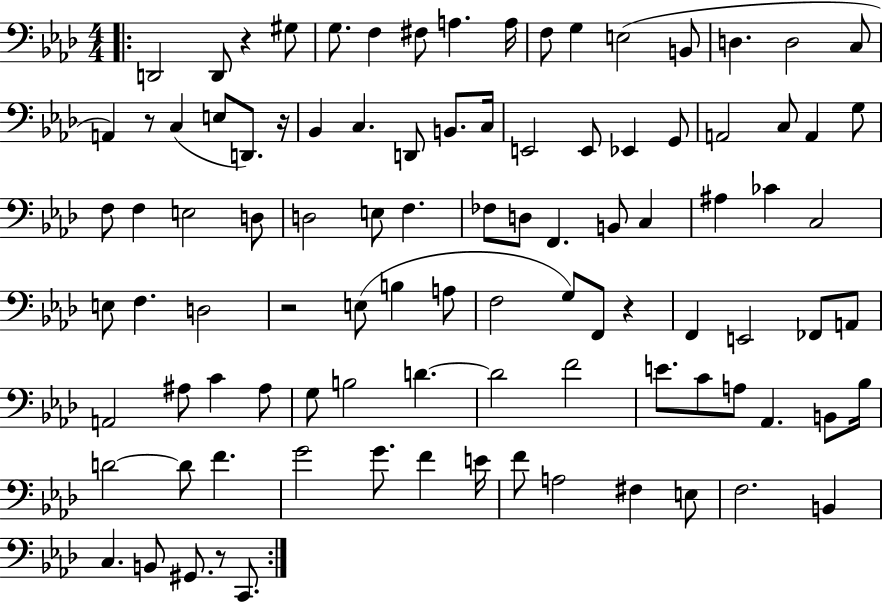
D2/h D2/e R/q G#3/e G3/e. F3/q F#3/e A3/q. A3/s F3/e G3/q E3/h B2/e D3/q. D3/h C3/e A2/q R/e C3/q E3/e D2/e. R/s Bb2/q C3/q. D2/e B2/e. C3/s E2/h E2/e Eb2/q G2/e A2/h C3/e A2/q G3/e F3/e F3/q E3/h D3/e D3/h E3/e F3/q. Fb3/e D3/e F2/q. B2/e C3/q A#3/q Cb4/q C3/h E3/e F3/q. D3/h R/h E3/e B3/q A3/e F3/h G3/e F2/e R/q F2/q E2/h Fb2/e A2/e A2/h A#3/e C4/q A#3/e G3/e B3/h D4/q. D4/h F4/h E4/e. C4/e A3/e Ab2/q. B2/e Bb3/s D4/h D4/e F4/q. G4/h G4/e. F4/q E4/s F4/e A3/h F#3/q E3/e F3/h. B2/q C3/q. B2/e G#2/e. R/e C2/e.